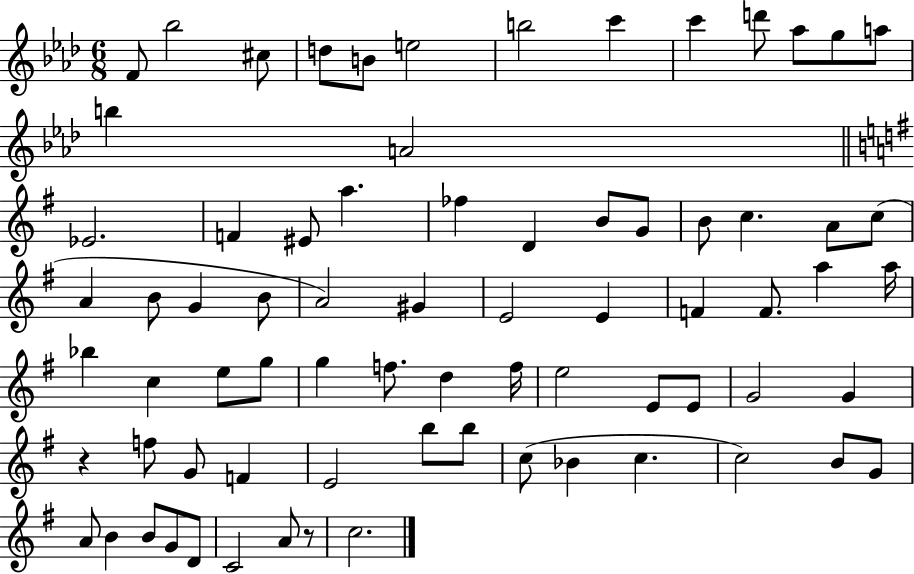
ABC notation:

X:1
T:
M:6/8
L:1/8
K:Ab
F b4 ^c | =d =B =e4 | =b4 c'2 | c'2 =d' a g =a |
=b2 =A4 ||
K:G
_E6 | =F2 ^E a3 | _f2 D2 B G | B c3 A (c |
A2 B G2 B | A4) ^G2 | E4 E2 | =F2 =F3/2 a2 a/2 |
_b2 c2 e g | g2 =f3/2 d2 =f/2 | e4 E E | G4 G2 |
z2 =f G =F2 | E4 b b | (c _B2 c3 | c4) B G |
A B2 B G D | C4 A z | c6 |]